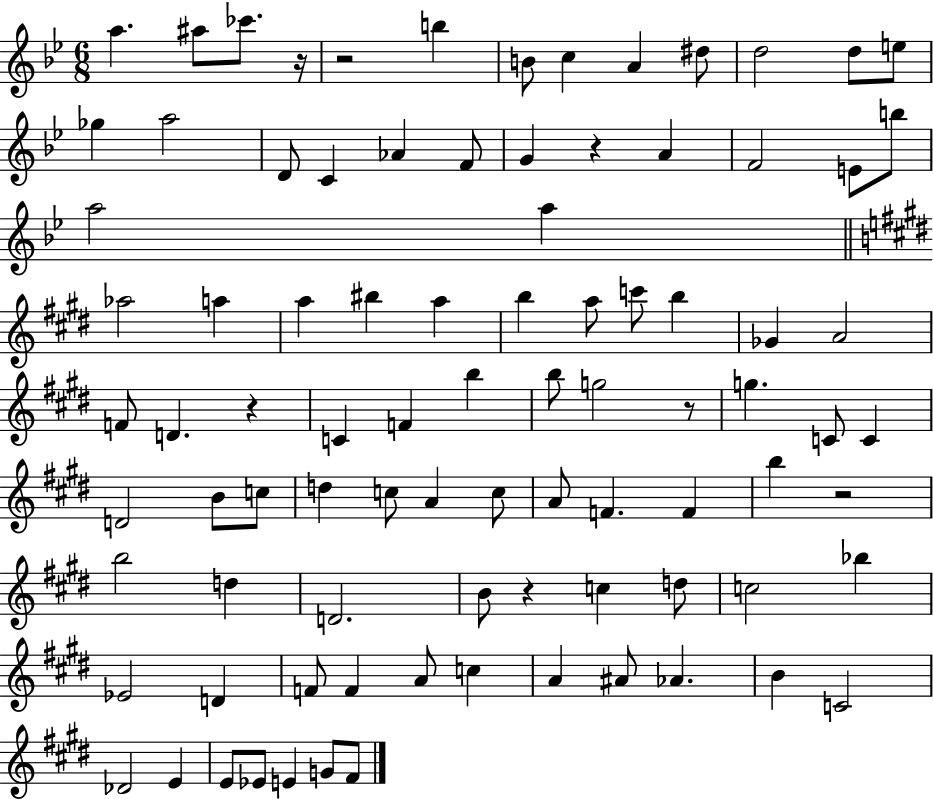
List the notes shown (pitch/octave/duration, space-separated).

A5/q. A#5/e Cb6/e. R/s R/h B5/q B4/e C5/q A4/q D#5/e D5/h D5/e E5/e Gb5/q A5/h D4/e C4/q Ab4/q F4/e G4/q R/q A4/q F4/h E4/e B5/e A5/h A5/q Ab5/h A5/q A5/q B#5/q A5/q B5/q A5/e C6/e B5/q Gb4/q A4/h F4/e D4/q. R/q C4/q F4/q B5/q B5/e G5/h R/e G5/q. C4/e C4/q D4/h B4/e C5/e D5/q C5/e A4/q C5/e A4/e F4/q. F4/q B5/q R/h B5/h D5/q D4/h. B4/e R/q C5/q D5/e C5/h Bb5/q Eb4/h D4/q F4/e F4/q A4/e C5/q A4/q A#4/e Ab4/q. B4/q C4/h Db4/h E4/q E4/e Eb4/e E4/q G4/e F#4/e